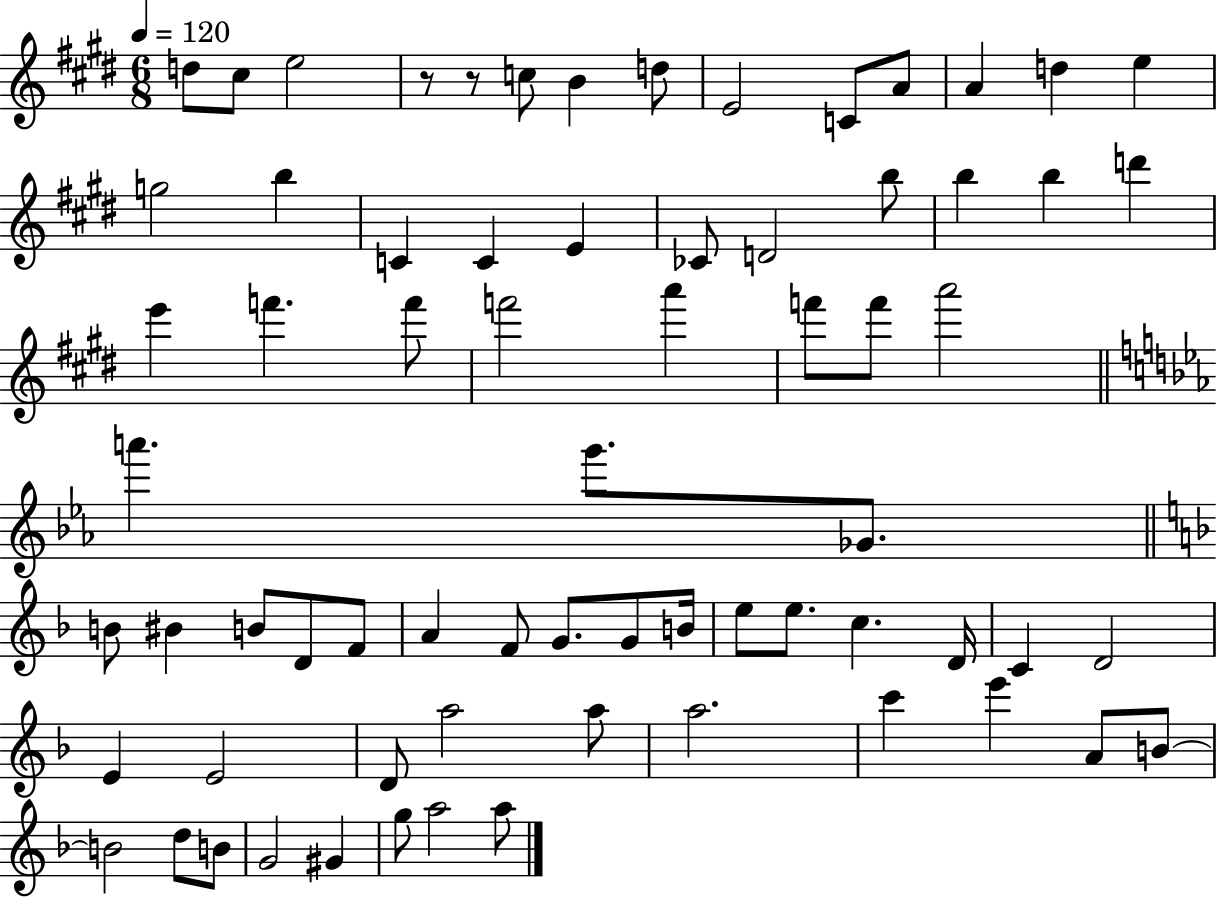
{
  \clef treble
  \numericTimeSignature
  \time 6/8
  \key e \major
  \tempo 4 = 120
  d''8 cis''8 e''2 | r8 r8 c''8 b'4 d''8 | e'2 c'8 a'8 | a'4 d''4 e''4 | \break g''2 b''4 | c'4 c'4 e'4 | ces'8 d'2 b''8 | b''4 b''4 d'''4 | \break e'''4 f'''4. f'''8 | f'''2 a'''4 | f'''8 f'''8 a'''2 | \bar "||" \break \key ees \major a'''4. g'''8. ges'8. | \bar "||" \break \key d \minor b'8 bis'4 b'8 d'8 f'8 | a'4 f'8 g'8. g'8 b'16 | e''8 e''8. c''4. d'16 | c'4 d'2 | \break e'4 e'2 | d'8 a''2 a''8 | a''2. | c'''4 e'''4 a'8 b'8~ | \break b'2 d''8 b'8 | g'2 gis'4 | g''8 a''2 a''8 | \bar "|."
}